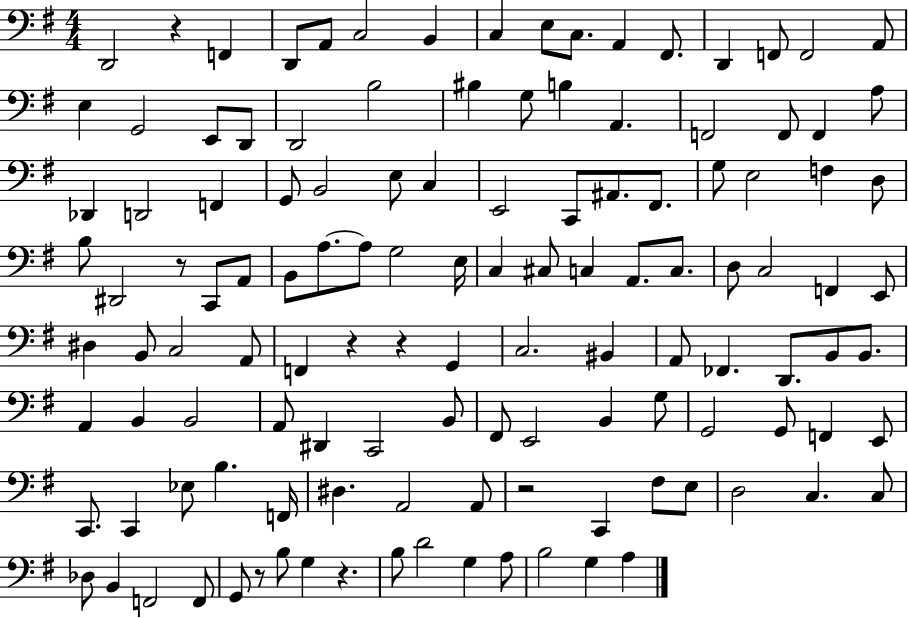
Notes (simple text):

D2/h R/q F2/q D2/e A2/e C3/h B2/q C3/q E3/e C3/e. A2/q F#2/e. D2/q F2/e F2/h A2/e E3/q G2/h E2/e D2/e D2/h B3/h B#3/q G3/e B3/q A2/q. F2/h F2/e F2/q A3/e Db2/q D2/h F2/q G2/e B2/h E3/e C3/q E2/h C2/e A#2/e. F#2/e. G3/e E3/h F3/q D3/e B3/e D#2/h R/e C2/e A2/e B2/e A3/e. A3/e G3/h E3/s C3/q C#3/e C3/q A2/e. C3/e. D3/e C3/h F2/q E2/e D#3/q B2/e C3/h A2/e F2/q R/q R/q G2/q C3/h. B#2/q A2/e Fb2/q. D2/e. B2/e B2/e. A2/q B2/q B2/h A2/e D#2/q C2/h B2/e F#2/e E2/h B2/q G3/e G2/h G2/e F2/q E2/e C2/e. C2/q Eb3/e B3/q. F2/s D#3/q. A2/h A2/e R/h C2/q F#3/e E3/e D3/h C3/q. C3/e Db3/e B2/q F2/h F2/e G2/e R/e B3/e G3/q R/q. B3/e D4/h G3/q A3/e B3/h G3/q A3/q